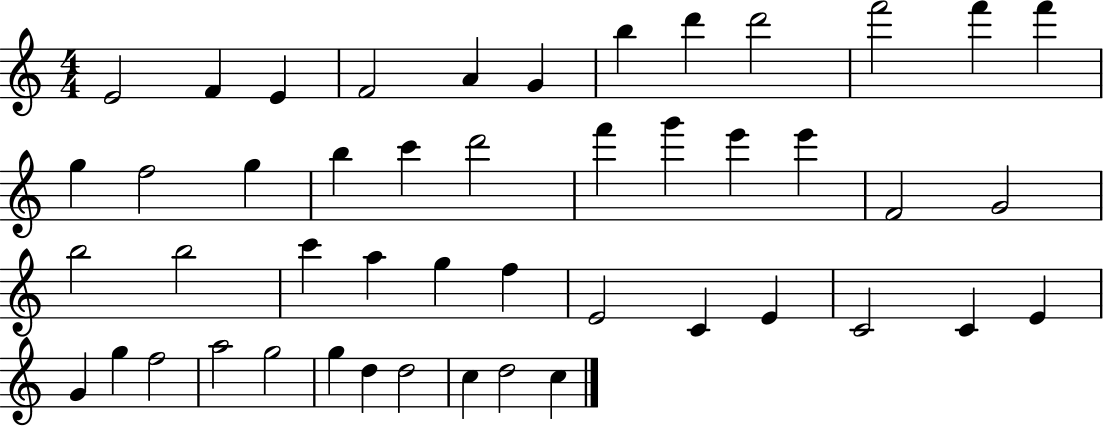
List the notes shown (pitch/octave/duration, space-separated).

E4/h F4/q E4/q F4/h A4/q G4/q B5/q D6/q D6/h F6/h F6/q F6/q G5/q F5/h G5/q B5/q C6/q D6/h F6/q G6/q E6/q E6/q F4/h G4/h B5/h B5/h C6/q A5/q G5/q F5/q E4/h C4/q E4/q C4/h C4/q E4/q G4/q G5/q F5/h A5/h G5/h G5/q D5/q D5/h C5/q D5/h C5/q